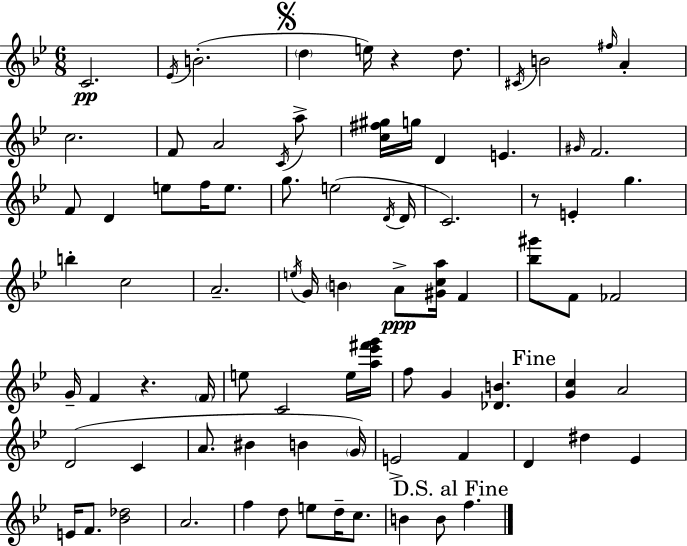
{
  \clef treble
  \numericTimeSignature
  \time 6/8
  \key g \minor
  c'2.\pp | \acciaccatura { ees'16 }( b'2.-. | \mark \markup { \musicglyph "scripts.segno" } \parenthesize d''4 e''16) r4 d''8. | \acciaccatura { cis'16 } b'2 \grace { fis''16 } a'4-. | \break c''2. | f'8 a'2 \acciaccatura { c'16 } a''8-> | <c'' fis'' gis''>16 g''16 d'4 e'4. | \grace { gis'16 } f'2. | \break f'8 d'4 e''8 f''16 e''8. | g''8. e''2( \acciaccatura { d'16 } d'16 | c'2.) | r8 e'4-. g''4. | \break b''4-. c''2 | a'2.-- | \acciaccatura { e''16 } g'16 \parenthesize b'4 a'8->\ppp <gis' c'' a''>16 f'4 | <bes'' gis'''>8 f'8 fes'2 | \break g'16-- f'4 r4. \parenthesize f'16 | e''8 c'2 e''16 <a'' ees''' fis''' g'''>16 | f''8 g'4 <des' b'>4. | \once \override Score.RehearsalMark.break-visibility = #begin-of-line-invisible \once \override Score.RehearsalMark.self-alignment-X = #RIGHT \mark "Fine" <g' c''>4 a'2 | \break d'2( c'4 | a'8. bis'4 b'4 \parenthesize g'16) | e'2-> f'4 | d'4 dis''4 ees'4 | \break e'16 f'8. <bes' des''>2 | a'2. | f''4 d''8 e''8 d''16-- c''8. | b'4 b'8 f''4. | \break \once \override Score.RehearsalMark.break-visibility = #begin-of-line-invisible \once \override Score.RehearsalMark.self-alignment-X = #RIGHT \mark "D.S. al Fine" \bar "|."
}